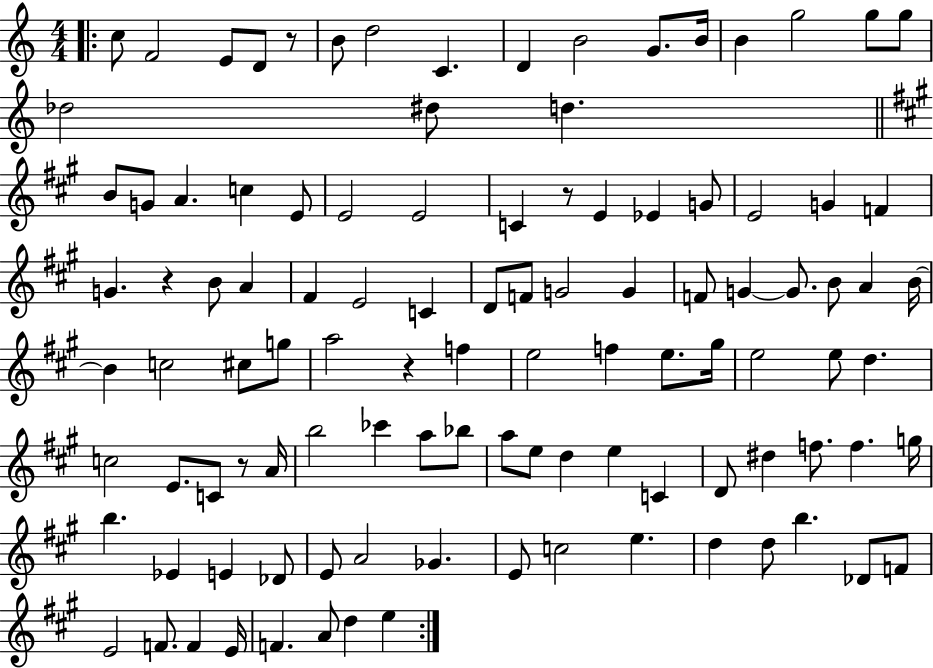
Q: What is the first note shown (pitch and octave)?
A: C5